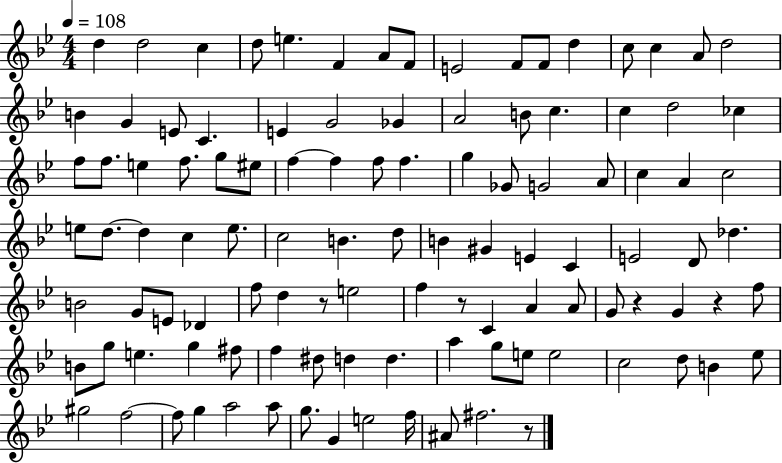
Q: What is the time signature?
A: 4/4